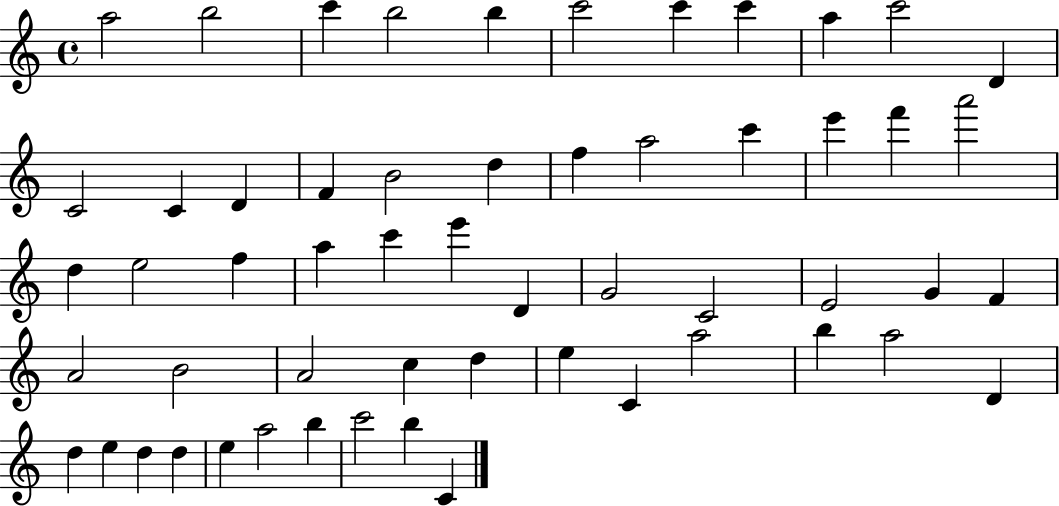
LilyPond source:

{
  \clef treble
  \time 4/4
  \defaultTimeSignature
  \key c \major
  a''2 b''2 | c'''4 b''2 b''4 | c'''2 c'''4 c'''4 | a''4 c'''2 d'4 | \break c'2 c'4 d'4 | f'4 b'2 d''4 | f''4 a''2 c'''4 | e'''4 f'''4 a'''2 | \break d''4 e''2 f''4 | a''4 c'''4 e'''4 d'4 | g'2 c'2 | e'2 g'4 f'4 | \break a'2 b'2 | a'2 c''4 d''4 | e''4 c'4 a''2 | b''4 a''2 d'4 | \break d''4 e''4 d''4 d''4 | e''4 a''2 b''4 | c'''2 b''4 c'4 | \bar "|."
}